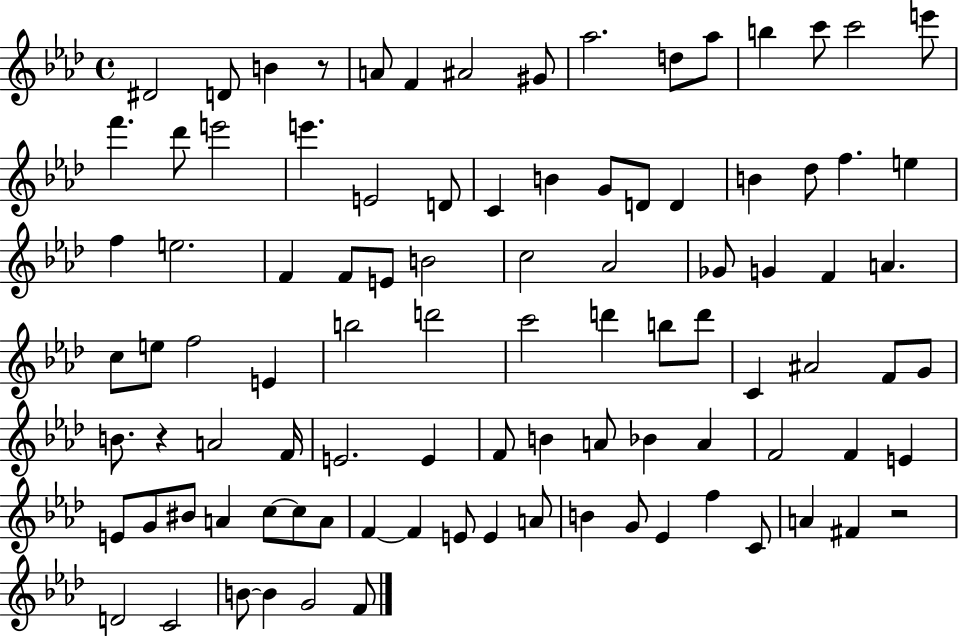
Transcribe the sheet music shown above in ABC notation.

X:1
T:
M:C
L:1/8
K:Ab
^D4 =D =B2 z | =A F2 ^A4 ^G | a6 =d a | =b2 c' c'4 =e' |
f'3 d' =e'4 | =e'3 =E4 =D | C2 =B2 G =D =D2 | =B2 d f3 =e2 |
f2 =e6 | F2 F =E =B4 | c4 A4 | _G =G2 F2 =A3 |
c =e f4 =E2 | =b4 =d'4 | c'4 =d'2 =b =d' | C2 ^A4 F G |
=B3/2 z2 =A4 F/2 | =E6 =E2 | F =B2 =A _B2 =A2 | F4 F2 =E2 |
=E G ^B =A2 c- c =A | F2- F2 =E =E2 =A | =B2 G E2 f2 C | =A2 ^F2 z4 |
=D4 C4 | =B- =B2 G4 F |]